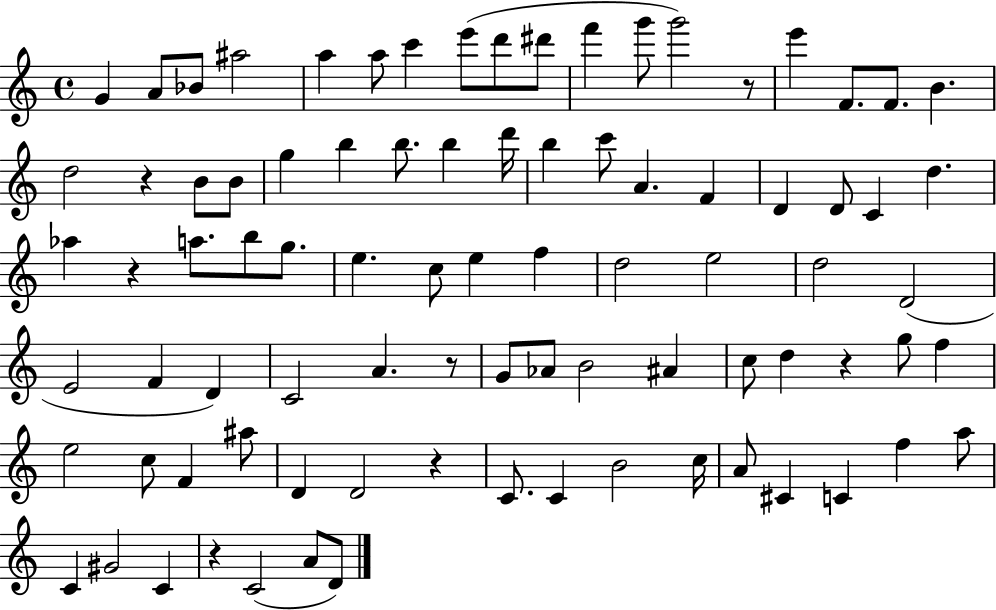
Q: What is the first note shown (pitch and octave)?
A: G4